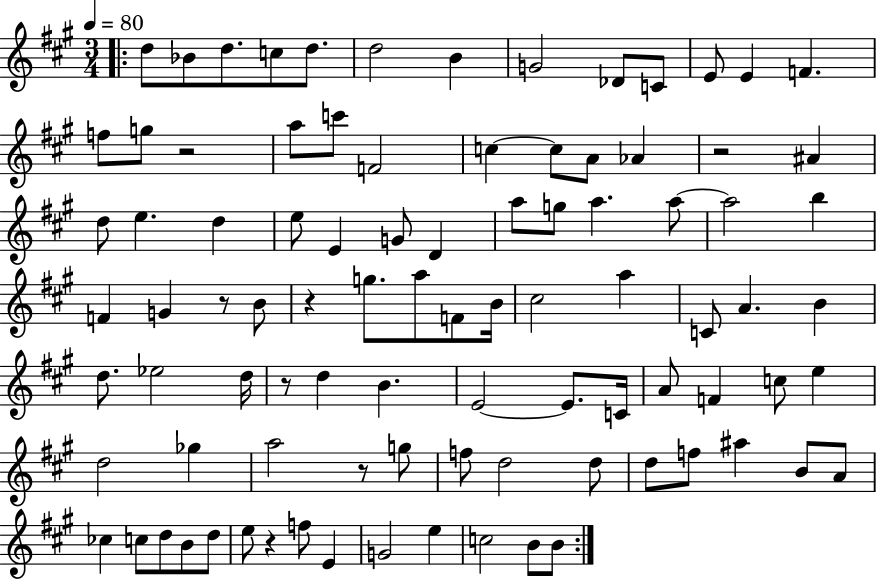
D5/e Bb4/e D5/e. C5/e D5/e. D5/h B4/q G4/h Db4/e C4/e E4/e E4/q F4/q. F5/e G5/e R/h A5/e C6/e F4/h C5/q C5/e A4/e Ab4/q R/h A#4/q D5/e E5/q. D5/q E5/e E4/q G4/e D4/q A5/e G5/e A5/q. A5/e A5/h B5/q F4/q G4/q R/e B4/e R/q G5/e. A5/e F4/e B4/s C#5/h A5/q C4/e A4/q. B4/q D5/e. Eb5/h D5/s R/e D5/q B4/q. E4/h E4/e. C4/s A4/e F4/q C5/e E5/q D5/h Gb5/q A5/h R/e G5/e F5/e D5/h D5/e D5/e F5/e A#5/q B4/e A4/e Cb5/q C5/e D5/e B4/e D5/e E5/e R/q F5/e E4/q G4/h E5/q C5/h B4/e B4/e